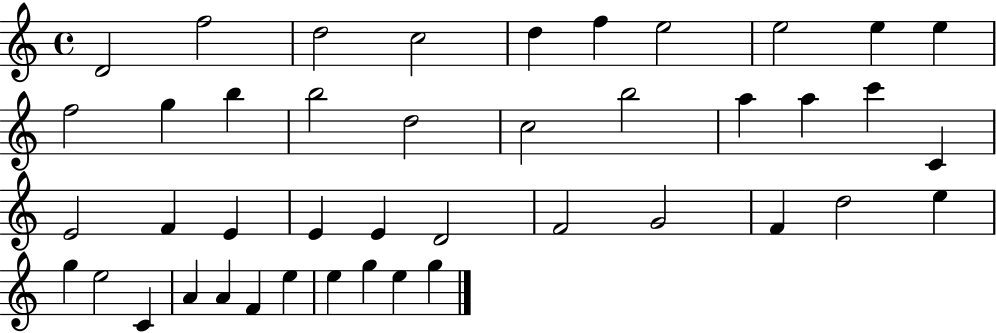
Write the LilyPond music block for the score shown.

{
  \clef treble
  \time 4/4
  \defaultTimeSignature
  \key c \major
  d'2 f''2 | d''2 c''2 | d''4 f''4 e''2 | e''2 e''4 e''4 | \break f''2 g''4 b''4 | b''2 d''2 | c''2 b''2 | a''4 a''4 c'''4 c'4 | \break e'2 f'4 e'4 | e'4 e'4 d'2 | f'2 g'2 | f'4 d''2 e''4 | \break g''4 e''2 c'4 | a'4 a'4 f'4 e''4 | e''4 g''4 e''4 g''4 | \bar "|."
}